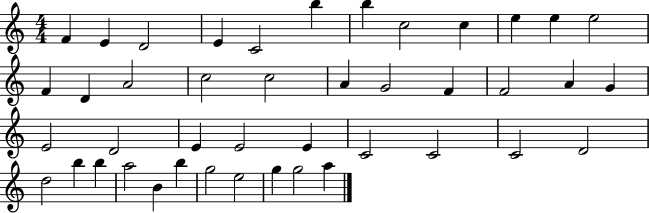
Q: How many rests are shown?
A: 0